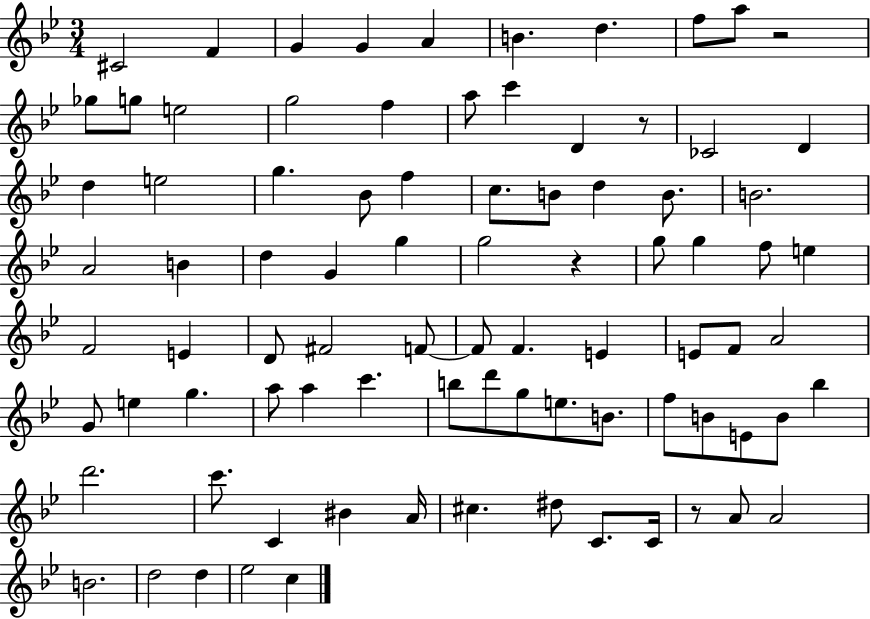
{
  \clef treble
  \numericTimeSignature
  \time 3/4
  \key bes \major
  cis'2 f'4 | g'4 g'4 a'4 | b'4. d''4. | f''8 a''8 r2 | \break ges''8 g''8 e''2 | g''2 f''4 | a''8 c'''4 d'4 r8 | ces'2 d'4 | \break d''4 e''2 | g''4. bes'8 f''4 | c''8. b'8 d''4 b'8. | b'2. | \break a'2 b'4 | d''4 g'4 g''4 | g''2 r4 | g''8 g''4 f''8 e''4 | \break f'2 e'4 | d'8 fis'2 f'8~ | f'8 f'4. e'4 | e'8 f'8 a'2 | \break g'8 e''4 g''4. | a''8 a''4 c'''4. | b''8 d'''8 g''8 e''8. b'8. | f''8 b'8 e'8 b'8 bes''4 | \break d'''2. | c'''8. c'4 bis'4 a'16 | cis''4. dis''8 c'8. c'16 | r8 a'8 a'2 | \break b'2. | d''2 d''4 | ees''2 c''4 | \bar "|."
}